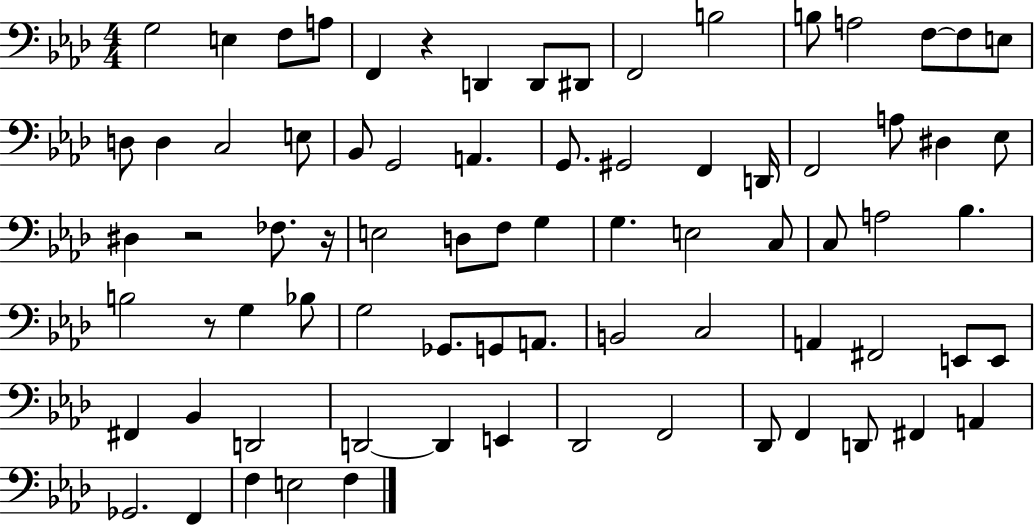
{
  \clef bass
  \numericTimeSignature
  \time 4/4
  \key aes \major
  g2 e4 f8 a8 | f,4 r4 d,4 d,8 dis,8 | f,2 b2 | b8 a2 f8~ f8 e8 | \break d8 d4 c2 e8 | bes,8 g,2 a,4. | g,8. gis,2 f,4 d,16 | f,2 a8 dis4 ees8 | \break dis4 r2 fes8. r16 | e2 d8 f8 g4 | g4. e2 c8 | c8 a2 bes4. | \break b2 r8 g4 bes8 | g2 ges,8. g,8 a,8. | b,2 c2 | a,4 fis,2 e,8 e,8 | \break fis,4 bes,4 d,2 | d,2~ d,4 e,4 | des,2 f,2 | des,8 f,4 d,8 fis,4 a,4 | \break ges,2. f,4 | f4 e2 f4 | \bar "|."
}